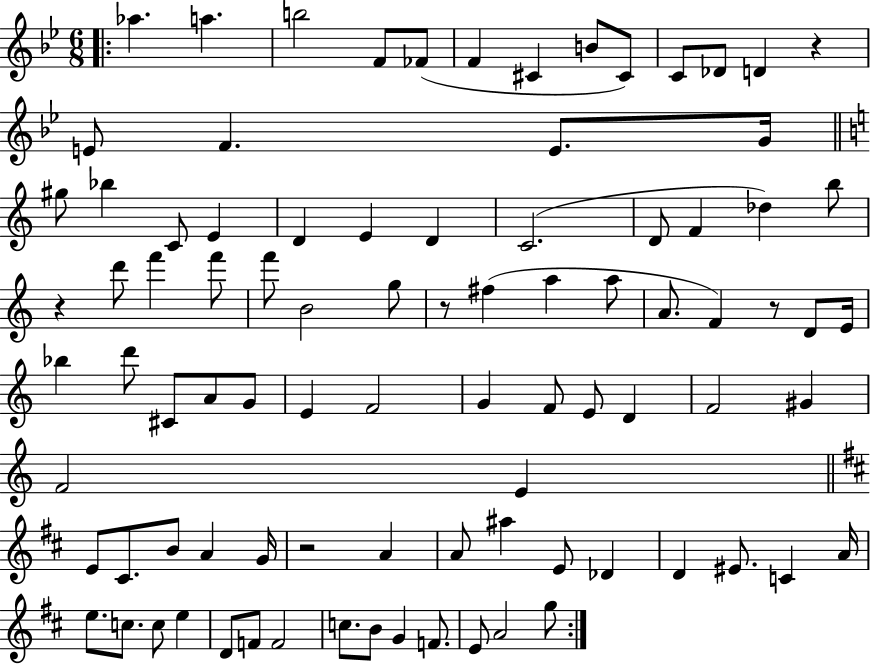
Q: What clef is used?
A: treble